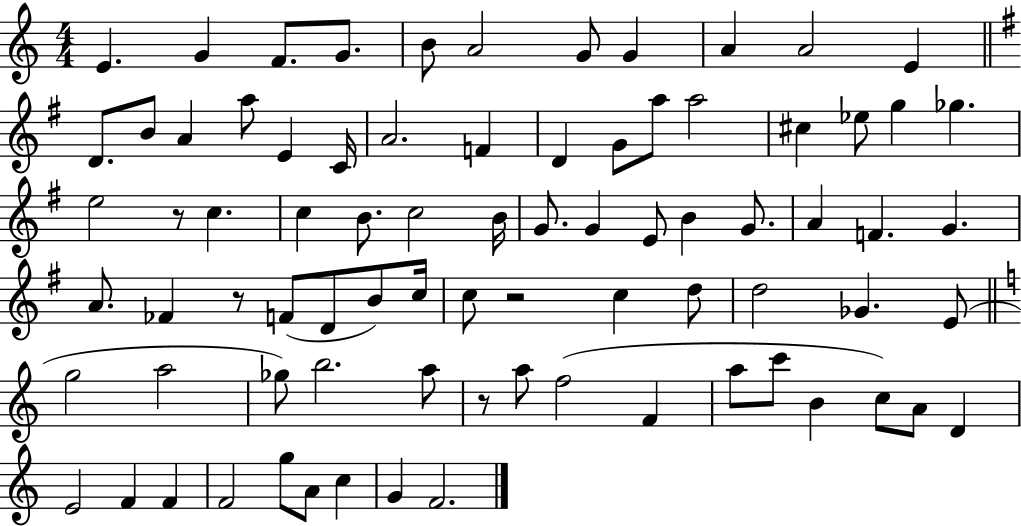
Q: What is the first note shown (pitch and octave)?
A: E4